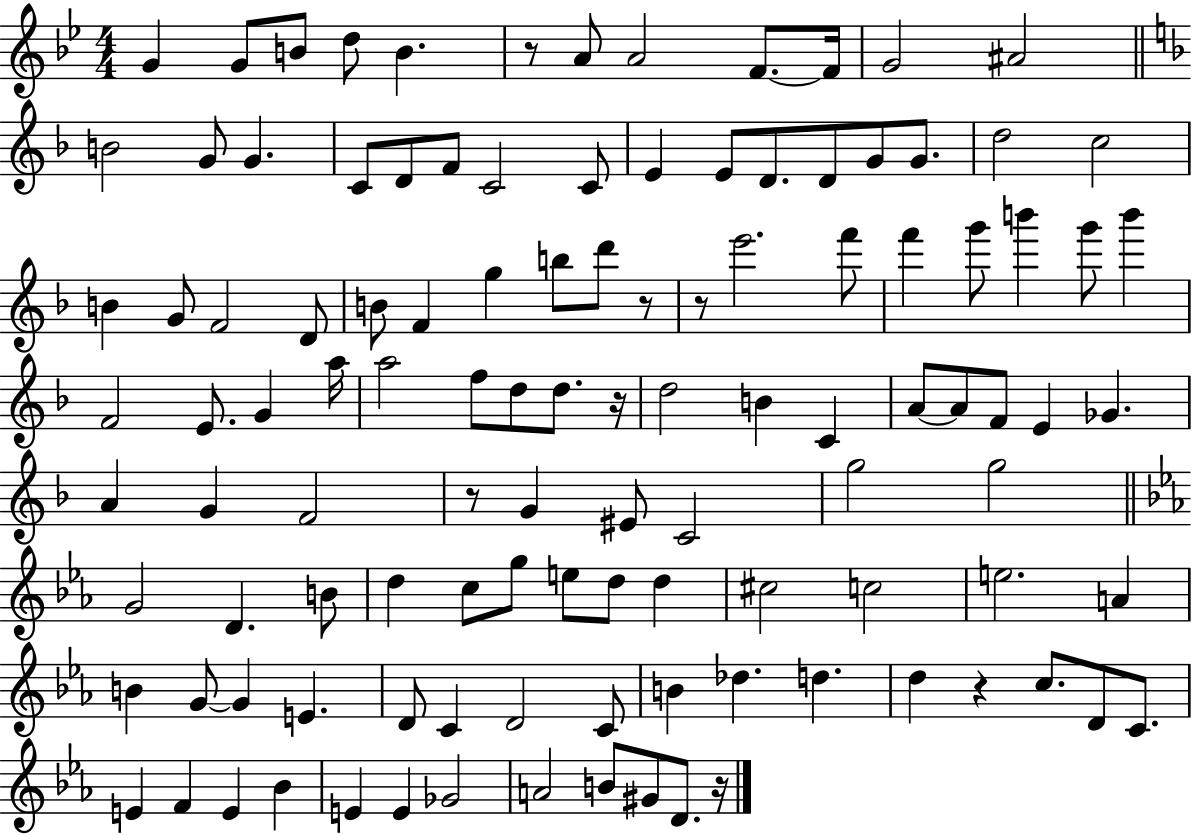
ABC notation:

X:1
T:
M:4/4
L:1/8
K:Bb
G2 G =B d =B3 | z A A4 F3/2- F/2 | G4 ^A4 ||
K:Dm
=B4 G G3 | C D F C4 C | E2 E D3/2 D G G3/2 | d4 c4 |
=B2 G F4 D | =B F2 g2 =b d' z | z e'6 f' | f'2 g' =b'2 g' =b'2 |
F4 E3/2 G2 a/2 | a4 f d d3/2 z/2 | d4 =B2 C2 | A- A F E2 _G3 |
A2 G2 F4 | z G2 ^E C4 | g4 g4 ||
K:Eb
G4 D3 =B | d2 c g =e d d2 | ^c4 =c4 | =e6 =A2 |
=B2 G- G2 =E3 | D C2 D4 C | =B2 _d3 =d3 | d2 z2 c3/2 D C3/2 |
=E2 F2 =E2 B2 | =E2 =E2 _G4 | =A4 =B ^G D3/2 z/2 |]